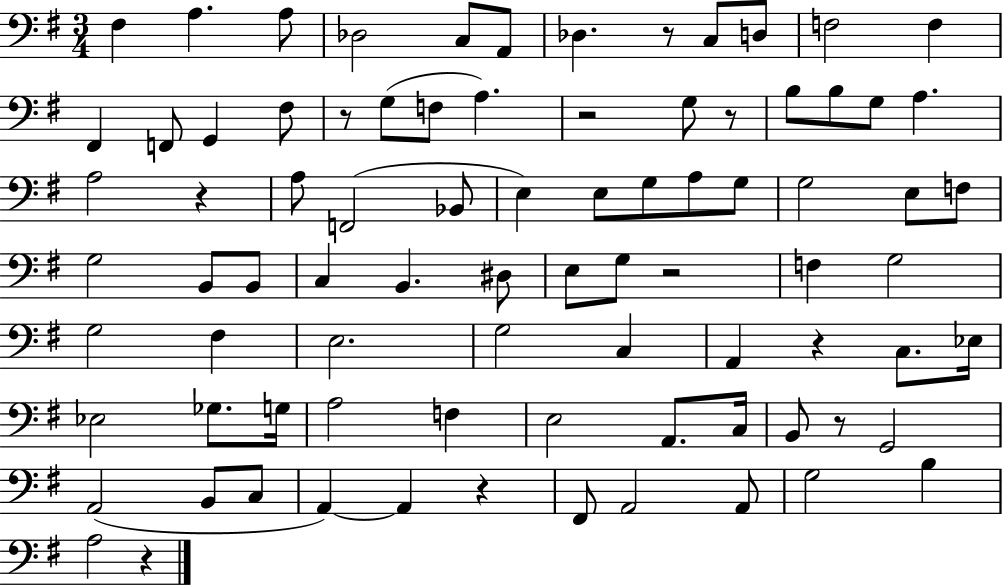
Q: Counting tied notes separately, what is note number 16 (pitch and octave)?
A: G3